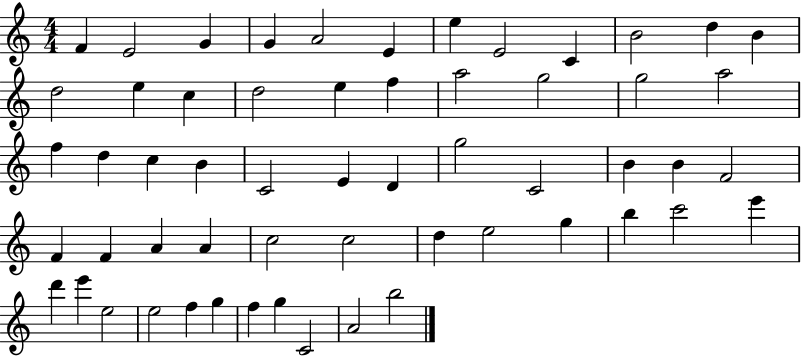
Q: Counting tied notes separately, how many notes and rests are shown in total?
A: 57